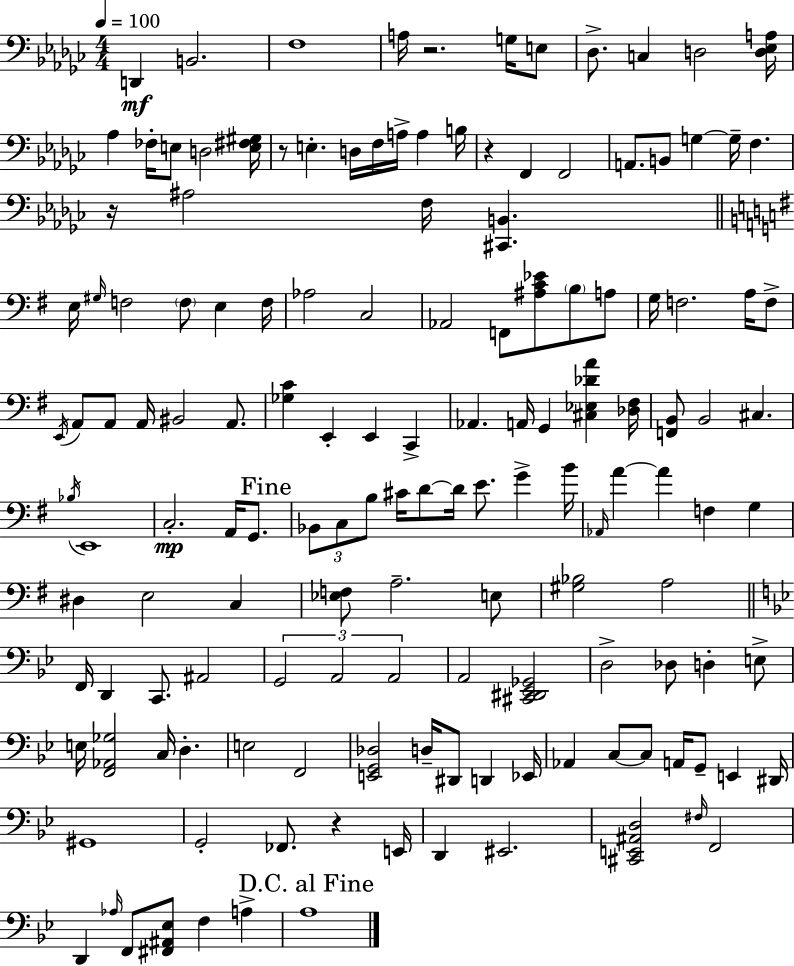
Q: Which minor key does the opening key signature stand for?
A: Eb minor